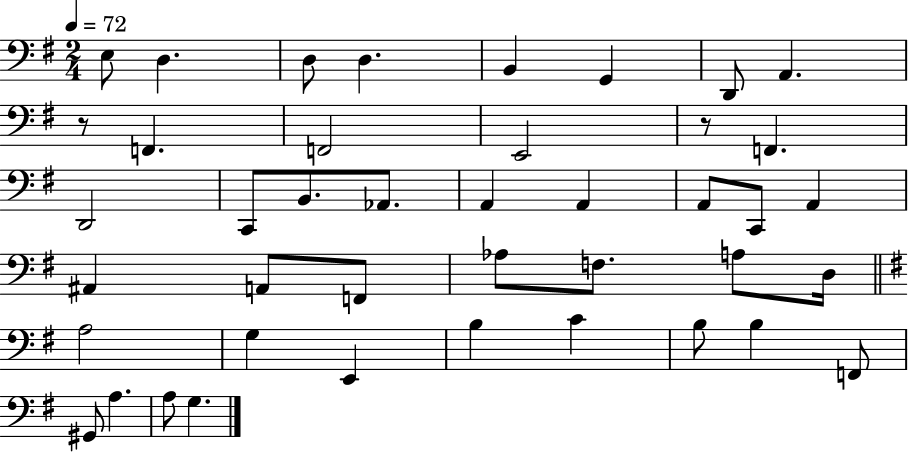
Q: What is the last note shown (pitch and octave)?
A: G3